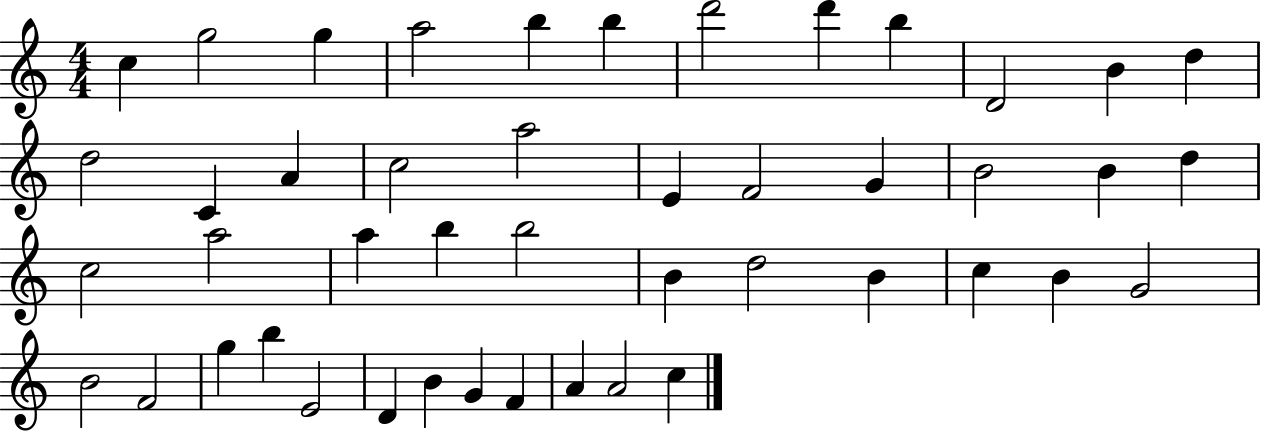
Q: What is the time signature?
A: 4/4